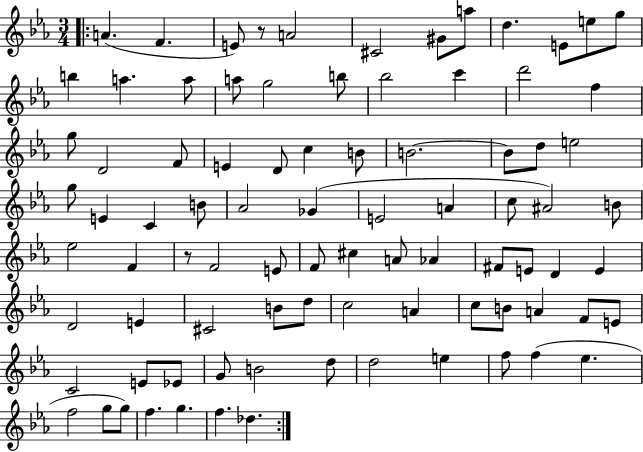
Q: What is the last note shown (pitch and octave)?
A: Db5